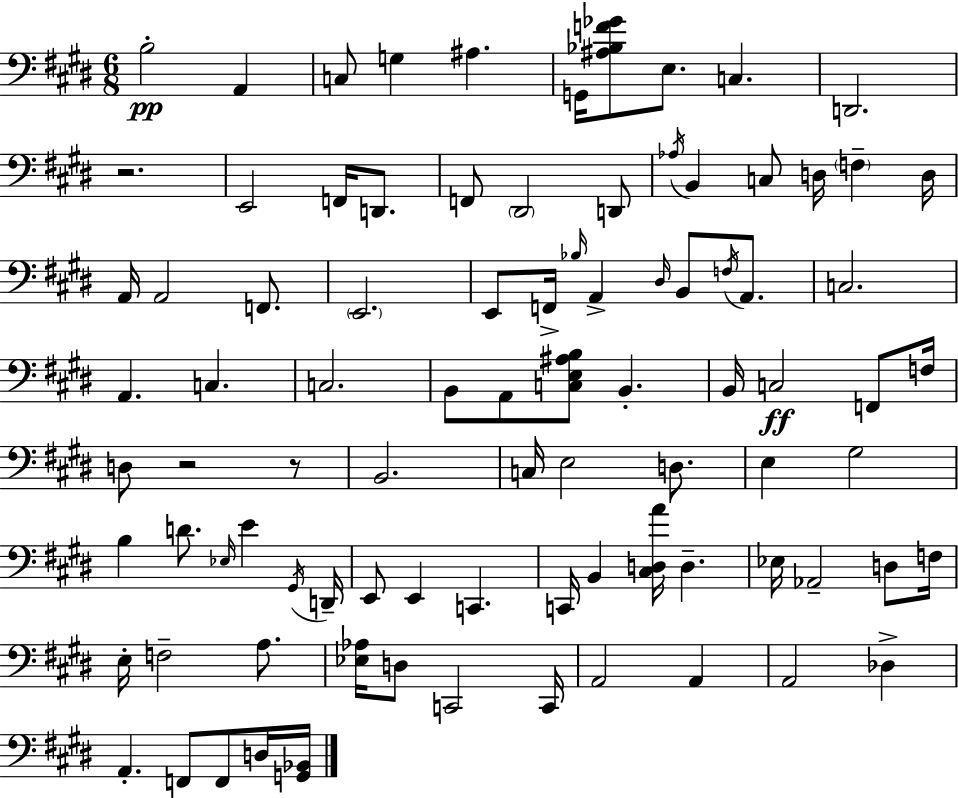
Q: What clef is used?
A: bass